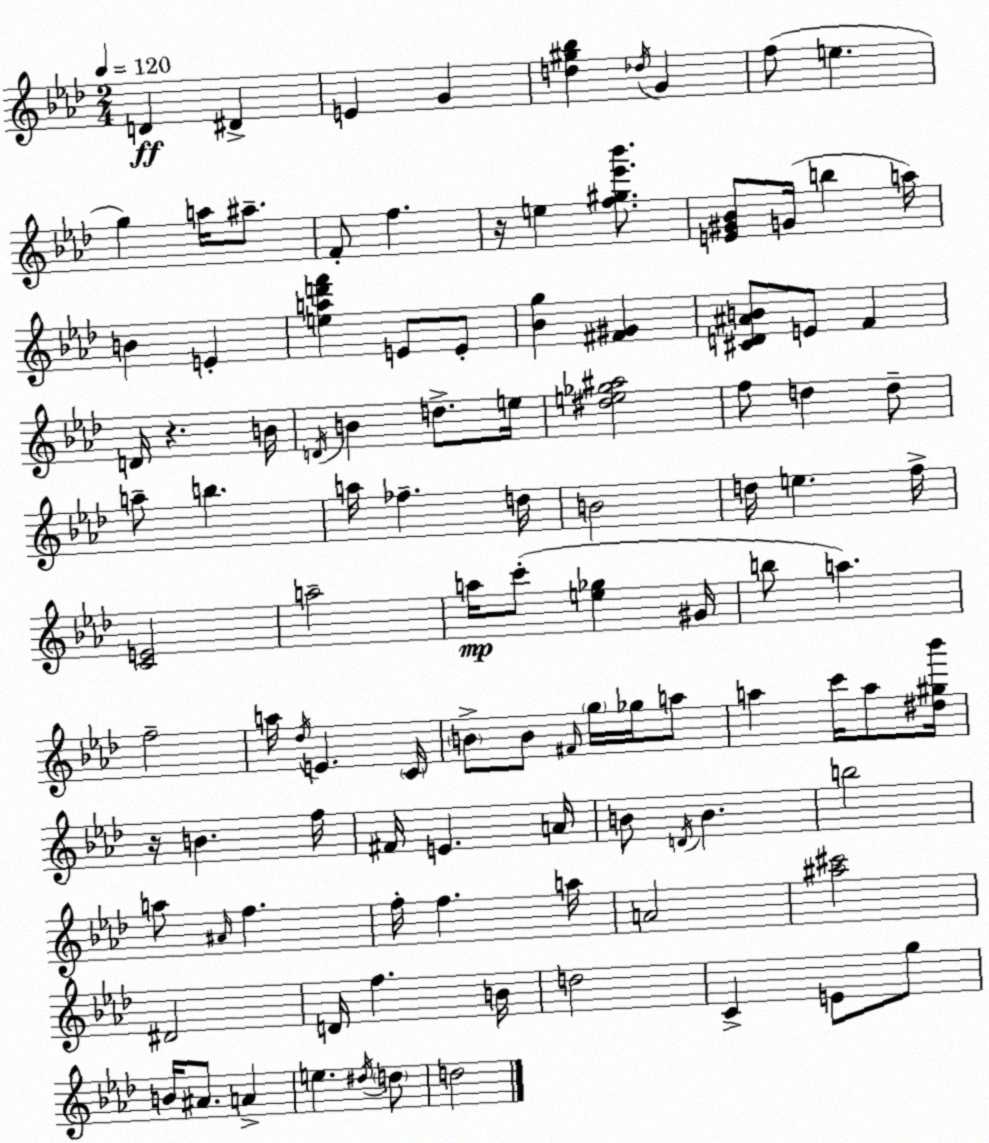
X:1
T:
M:2/4
L:1/8
Q:1/4=120
K:Ab
!ff!=D2 !accent!^D2 | =E2 G2 | [=d^gb]2 {/_d/2} =G2 | (f =e3 |
g2) =a/2 !tenuto!^a3/2 | .F f3 | z/2 =e2 [f^g_e'b']3/2 | [=E^GB] (=G/2 =b2 =a/2) |
=B2 .=E2 | [=e=a=d'f']2 =E .=E | [Bg]2 [^F^G]2 | [^C=D^A=B] =E F2 |
=D/2 z3 =B/2 | {/=D/2} =B2 !accent!=d3/2 =e/2 | [^d=e_g^a]4 | f =d2 !tenuto!=d |
!tenuto!=a =b3 | =a/2 !tenuto!_f3 =d/2 | =B4 | =d/2 =e3 !accent!f/2 |
[C=E]4 | !tenuto!=a4 | !mp!=a/2 (.c' [=e_g]2 ^G/2 | =b =a3) |
!tenuto!f4 | =a/2 {/d/2} =E3 C/2 | !accent!=B =B {^F/2} g/2 _g/2 =a | =a2 c'/2 =a [^d^gb']/2 |
z/2 =B3 f/2 | ^F/2 =E3 =A/2 | =B {/=D/2} =B3 | =b4 |
=a {^A/2} f3 | .f/2 f3 =a/2 | =A4 | [^a^c']4 |
^D4 | =D/2 f3 =B/2 | =d4 | !accent!C2 =E g |
=B/2 ^A3/2 !accent!=A2 | =e3 {/^d/2} =d | =d4 |]